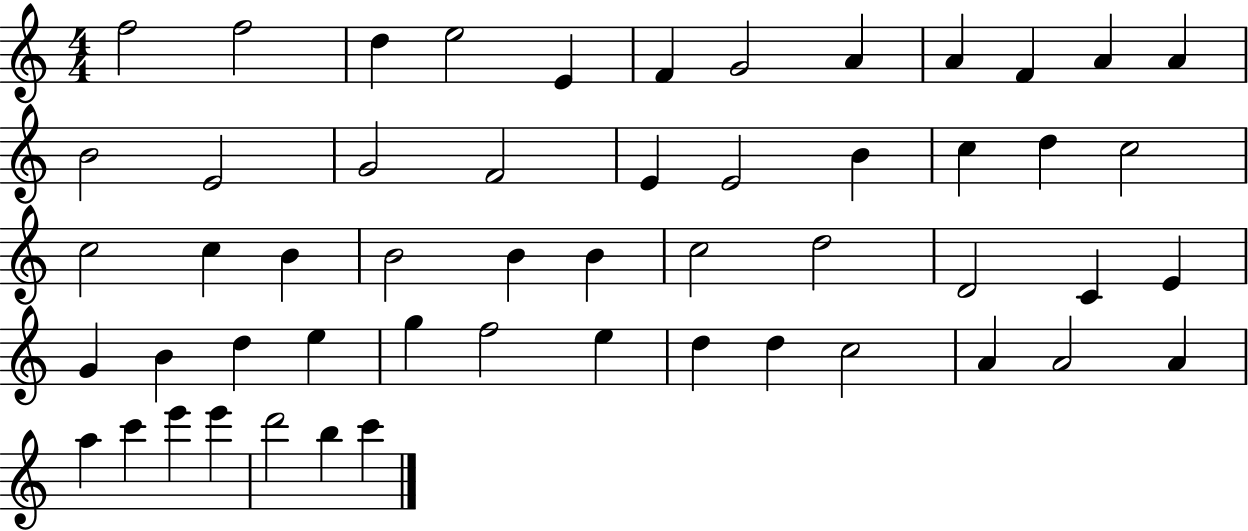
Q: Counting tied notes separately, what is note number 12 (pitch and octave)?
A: A4